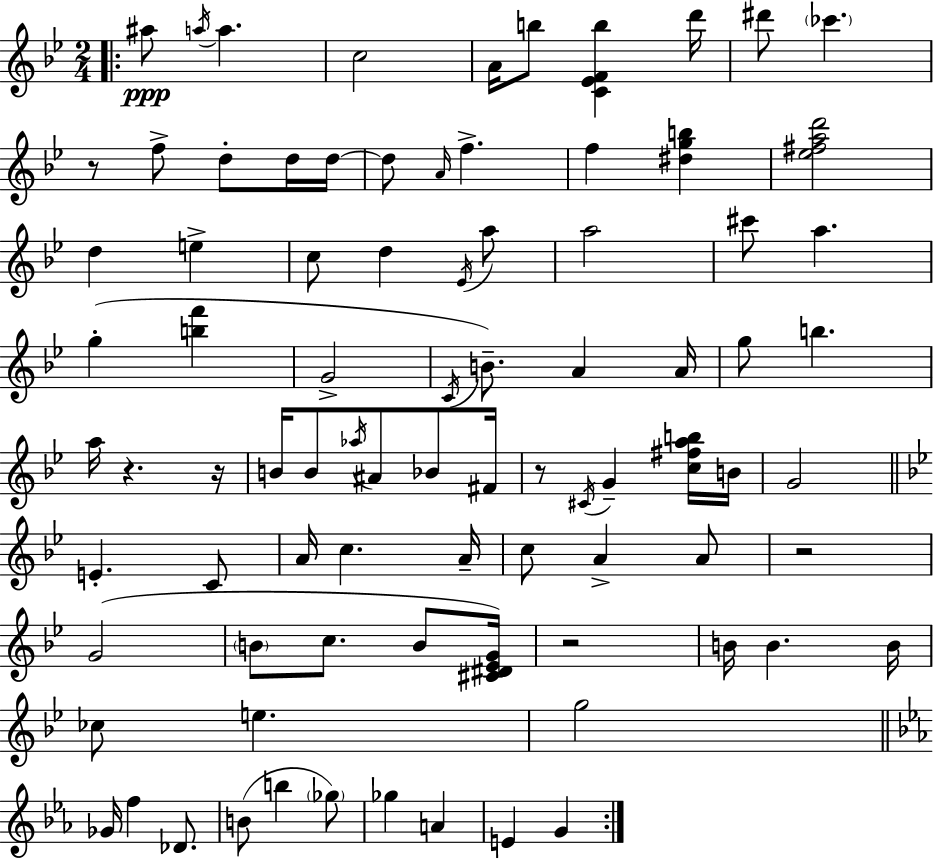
{
  \clef treble
  \numericTimeSignature
  \time 2/4
  \key bes \major
  \repeat volta 2 { \bar ".|:" ais''8\ppp \acciaccatura { a''16 } a''4. | c''2 | a'16 b''8 <c' ees' f' b''>4 d'''16 | dis'''8 \parenthesize ces'''4. | \break r8 f''8-> d''8-. d''16 d''16~ | d''8 \grace { a'16 } f''4.-> | f''4 <dis'' g'' b''>4 | <ees'' fis'' a'' d'''>2 | \break d''4 e''4-> | c''8 d''4 \acciaccatura { ees'16 } a''8 | a''2 | cis'''8 a''4. | \break g''4-.( <b'' f'''>4 | g'2-> | \acciaccatura { c'16 }) b'8.-- a'4 a'16 | g''8 b''4. | \break a''16 r4. r16 | b'16 b'8 \acciaccatura { aes''16 } ais'8 bes'8 fis'16 | r8 \acciaccatura { cis'16 } g'4-- <c'' fis'' a'' b''>16 b'16 | g'2 | \break \bar "||" \break \key bes \major e'4.-. c'8 | a'16 c''4. a'16-- | c''8 a'4-> a'8 | r2 | \break g'2( | \parenthesize b'8 c''8. b'8 <cis' dis' ees' g'>16) | r2 | b'16 b'4. b'16 | \break ces''8 e''4. | g''2 | \bar "||" \break \key ees \major ges'16 f''4 des'8. | b'8( b''4 \parenthesize ges''8) | ges''4 a'4 | e'4 g'4 | \break }
}